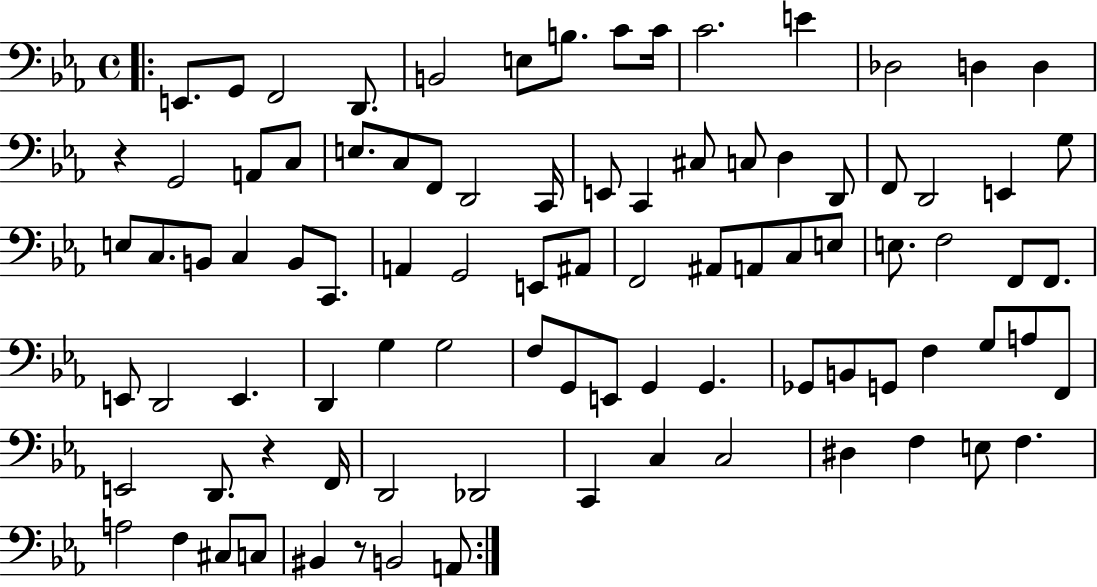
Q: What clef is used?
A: bass